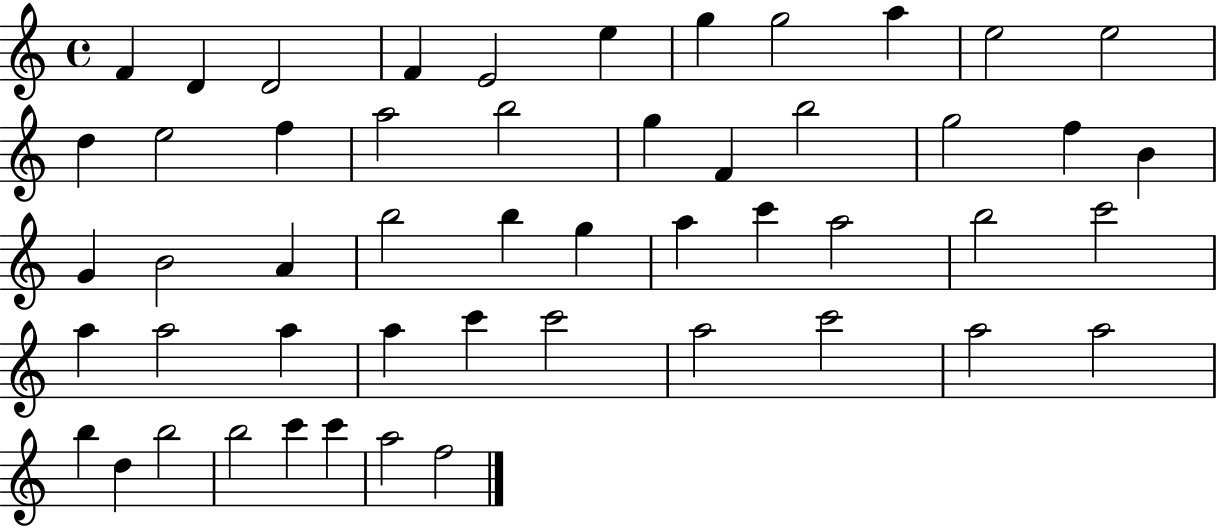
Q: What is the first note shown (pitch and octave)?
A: F4